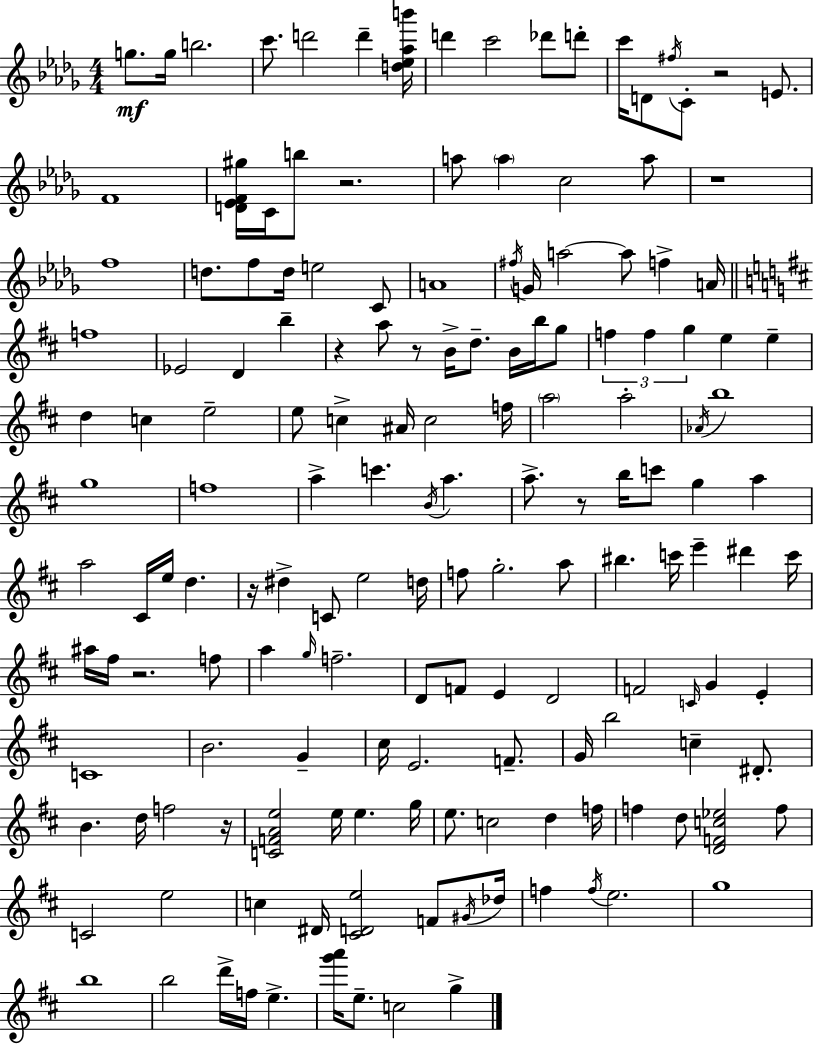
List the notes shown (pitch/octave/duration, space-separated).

G5/e. G5/s B5/h. C6/e. D6/h D6/q [D5,Eb5,Ab5,B6]/s D6/q C6/h Db6/e D6/e C6/s D4/e {F#5/s} C4/e R/h E4/e. F4/w [D4,Eb4,F4,G#5]/s C4/s B5/e R/h. A5/e A5/q C5/h A5/e R/w F5/w D5/e. F5/e D5/s E5/h C4/e A4/w {F#5/s} G4/s A5/h A5/e F5/q A4/s F5/w Eb4/h D4/q B5/q R/q A5/e R/e B4/s D5/e. B4/s B5/s G5/e 3(F5/q F5/q G5/q) E5/q E5/q D5/q C5/q E5/h E5/e C5/q A#4/s C5/h F5/s A5/h A5/h {Ab4/s} B5/w G5/w F5/w A5/q C6/q. {B4/s} A5/q. A5/e. R/e B5/s C6/e G5/q A5/q A5/h C#4/s E5/s D5/q. R/s D#5/q C4/e E5/h D5/s F5/e G5/h. A5/e B#5/q. C6/s E6/q D#6/q C6/s A#5/s F#5/s R/h. F5/e A5/q {G5/s} F5/h. D4/e F4/e E4/q D4/h F4/h {C4/s} G4/q E4/q C4/w B4/h. G4/q C#5/s E4/h. F4/e. G4/s B5/h C5/q D#4/e. B4/q. D5/s F5/h R/s [C4,F4,A4,E5]/h E5/s E5/q. G5/s E5/e. C5/h D5/q F5/s F5/q D5/e [D4,F4,C5,Eb5]/h F5/e C4/h E5/h C5/q D#4/s [C#4,D4,E5]/h F4/e {G#4/s} Db5/s F5/q {F5/s} E5/h. G5/w B5/w B5/h D6/s F5/s E5/q. [G6,A6]/s E5/e. C5/h G5/q